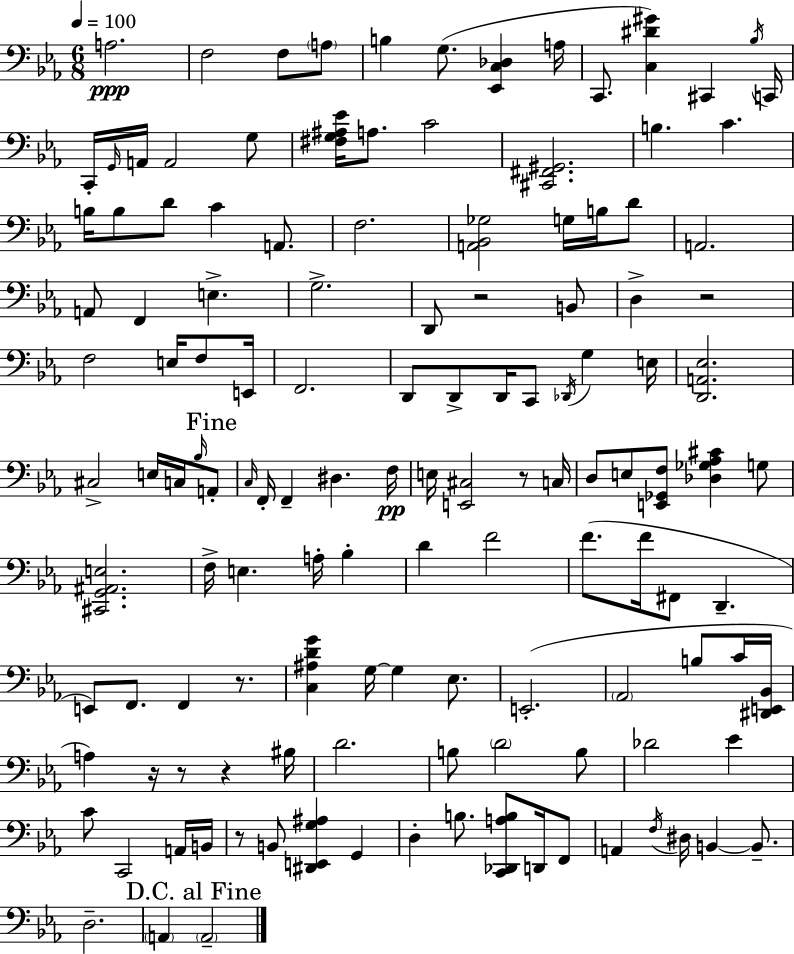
A3/h. F3/h F3/e A3/e B3/q G3/e. [Eb2,C3,Db3]/q A3/s C2/e. [C3,D#4,G#4]/q C#2/q {Bb3/s} C2/s C2/s {G2/s} A2/s A2/h G3/e [F#3,G3,A#3,Eb4]/s A3/e. C4/h [C#2,F#2,G#2]/h. B3/q. C4/q. B3/s B3/e D4/e C4/q A2/e. F3/h. [A2,Bb2,Gb3]/h G3/s B3/s D4/e A2/h. A2/e F2/q E3/q. G3/h. D2/e R/h B2/e D3/q R/h F3/h E3/s F3/e E2/s F2/h. D2/e D2/e D2/s C2/e {Db2/s} G3/q E3/s [D2,A2,Eb3]/h. C#3/h E3/s C3/s {Bb3/s} A2/e {C3/s} F2/s F2/q D#3/q. F3/s E3/s [E2,C#3]/h R/e C3/s D3/e E3/e [E2,Gb2,F3]/e [Db3,Gb3,Ab3,C#4]/q G3/e [C#2,G2,A#2,E3]/h. F3/s E3/q. A3/s Bb3/q D4/q F4/h F4/e. F4/s F#2/e D2/q. E2/e F2/e. F2/q R/e. [C3,A#3,D4,G4]/q G3/s G3/q Eb3/e. E2/h. Ab2/h B3/e C4/s [D#2,E2,Bb2]/s A3/q R/s R/e R/q B#3/s D4/h. B3/e D4/h B3/e Db4/h Eb4/q C4/e C2/h A2/s B2/s R/e B2/e [D#2,E2,G3,A#3]/q G2/q D3/q B3/e. [C2,Db2,A3,B3]/e D2/s F2/e A2/q {F3/s} D#3/s B2/q B2/e. D3/h. A2/q A2/h